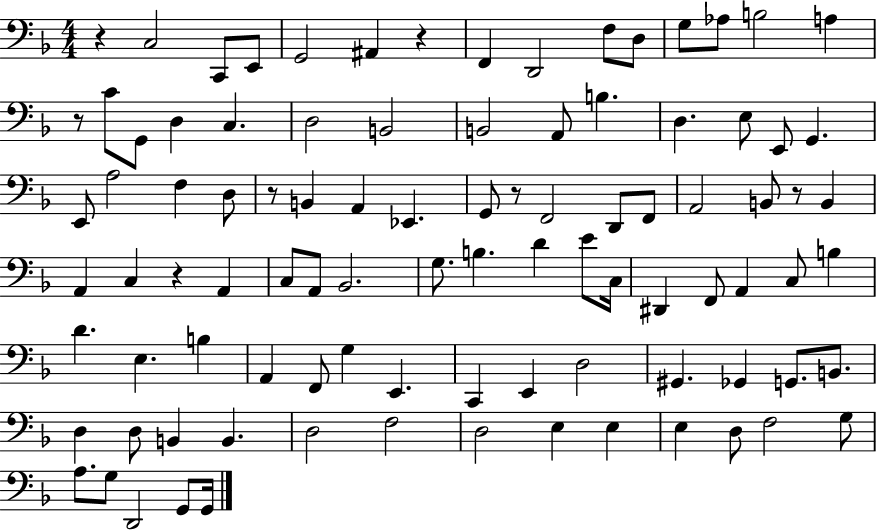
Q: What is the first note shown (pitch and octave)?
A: C3